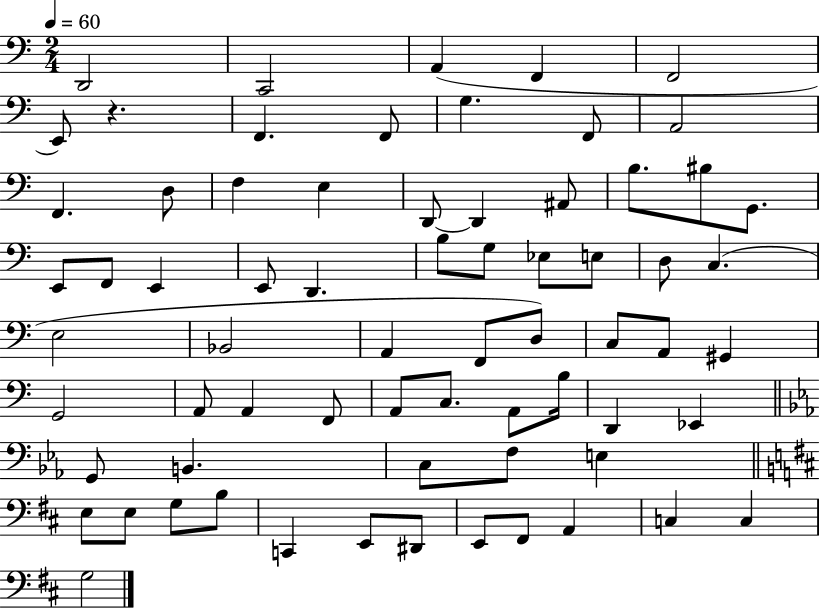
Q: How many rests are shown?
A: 1